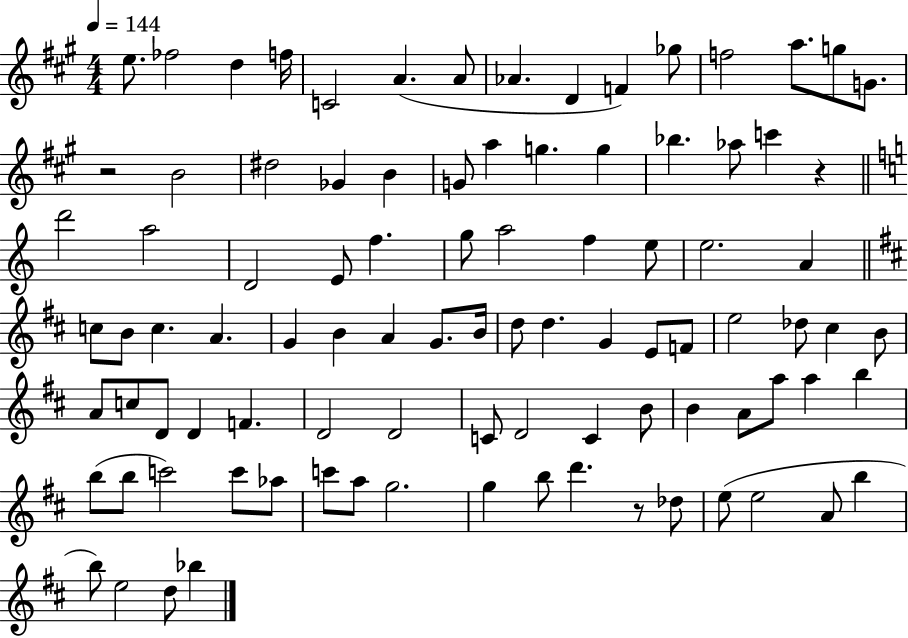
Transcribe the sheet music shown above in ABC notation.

X:1
T:
M:4/4
L:1/8
Q:1/4=144
K:A
e3/2 _f4 d2 =f/2 | =C4 (A3 A | _A3 D2 =F2) _g | =f4 a3/2 =g =G3/2 |
z4 B4 | ^d4 _G2 B2 | =G a2 =g3 =g2 | _b3 _a =c'2 z2 ||
K:Am
d'4 a4 | D4 E f3 | g a4 f2 e | e6 A2 ||
K:D
=c B =c3 A3 | G2 B2 A2 G3/2 B/2 | d d3 G2 E =F | e4 _d c2 B |
A =c D D2 =F3 | D4 D4 | =C D4 =C2 B | B2 A a a2 b2 |
(b b =c'4) =c' _a | =c' a g6 | g2 b d'3 z _d | (e e4 A b2 |
b) e4 d _b2 |]